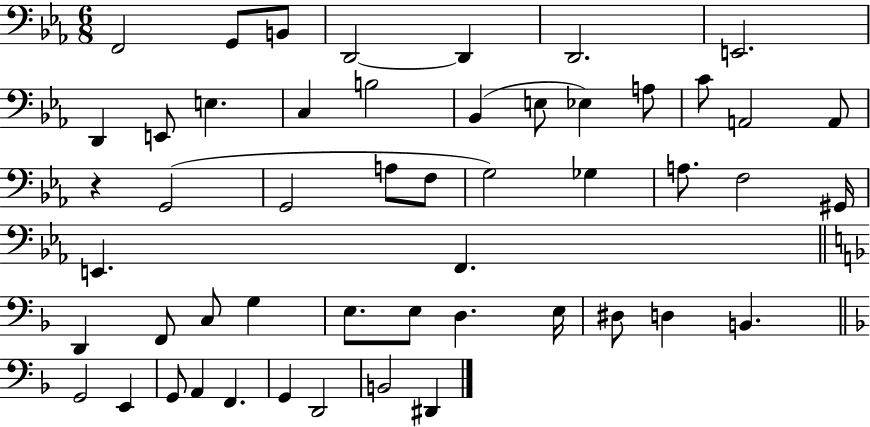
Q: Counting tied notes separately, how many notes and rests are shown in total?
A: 51